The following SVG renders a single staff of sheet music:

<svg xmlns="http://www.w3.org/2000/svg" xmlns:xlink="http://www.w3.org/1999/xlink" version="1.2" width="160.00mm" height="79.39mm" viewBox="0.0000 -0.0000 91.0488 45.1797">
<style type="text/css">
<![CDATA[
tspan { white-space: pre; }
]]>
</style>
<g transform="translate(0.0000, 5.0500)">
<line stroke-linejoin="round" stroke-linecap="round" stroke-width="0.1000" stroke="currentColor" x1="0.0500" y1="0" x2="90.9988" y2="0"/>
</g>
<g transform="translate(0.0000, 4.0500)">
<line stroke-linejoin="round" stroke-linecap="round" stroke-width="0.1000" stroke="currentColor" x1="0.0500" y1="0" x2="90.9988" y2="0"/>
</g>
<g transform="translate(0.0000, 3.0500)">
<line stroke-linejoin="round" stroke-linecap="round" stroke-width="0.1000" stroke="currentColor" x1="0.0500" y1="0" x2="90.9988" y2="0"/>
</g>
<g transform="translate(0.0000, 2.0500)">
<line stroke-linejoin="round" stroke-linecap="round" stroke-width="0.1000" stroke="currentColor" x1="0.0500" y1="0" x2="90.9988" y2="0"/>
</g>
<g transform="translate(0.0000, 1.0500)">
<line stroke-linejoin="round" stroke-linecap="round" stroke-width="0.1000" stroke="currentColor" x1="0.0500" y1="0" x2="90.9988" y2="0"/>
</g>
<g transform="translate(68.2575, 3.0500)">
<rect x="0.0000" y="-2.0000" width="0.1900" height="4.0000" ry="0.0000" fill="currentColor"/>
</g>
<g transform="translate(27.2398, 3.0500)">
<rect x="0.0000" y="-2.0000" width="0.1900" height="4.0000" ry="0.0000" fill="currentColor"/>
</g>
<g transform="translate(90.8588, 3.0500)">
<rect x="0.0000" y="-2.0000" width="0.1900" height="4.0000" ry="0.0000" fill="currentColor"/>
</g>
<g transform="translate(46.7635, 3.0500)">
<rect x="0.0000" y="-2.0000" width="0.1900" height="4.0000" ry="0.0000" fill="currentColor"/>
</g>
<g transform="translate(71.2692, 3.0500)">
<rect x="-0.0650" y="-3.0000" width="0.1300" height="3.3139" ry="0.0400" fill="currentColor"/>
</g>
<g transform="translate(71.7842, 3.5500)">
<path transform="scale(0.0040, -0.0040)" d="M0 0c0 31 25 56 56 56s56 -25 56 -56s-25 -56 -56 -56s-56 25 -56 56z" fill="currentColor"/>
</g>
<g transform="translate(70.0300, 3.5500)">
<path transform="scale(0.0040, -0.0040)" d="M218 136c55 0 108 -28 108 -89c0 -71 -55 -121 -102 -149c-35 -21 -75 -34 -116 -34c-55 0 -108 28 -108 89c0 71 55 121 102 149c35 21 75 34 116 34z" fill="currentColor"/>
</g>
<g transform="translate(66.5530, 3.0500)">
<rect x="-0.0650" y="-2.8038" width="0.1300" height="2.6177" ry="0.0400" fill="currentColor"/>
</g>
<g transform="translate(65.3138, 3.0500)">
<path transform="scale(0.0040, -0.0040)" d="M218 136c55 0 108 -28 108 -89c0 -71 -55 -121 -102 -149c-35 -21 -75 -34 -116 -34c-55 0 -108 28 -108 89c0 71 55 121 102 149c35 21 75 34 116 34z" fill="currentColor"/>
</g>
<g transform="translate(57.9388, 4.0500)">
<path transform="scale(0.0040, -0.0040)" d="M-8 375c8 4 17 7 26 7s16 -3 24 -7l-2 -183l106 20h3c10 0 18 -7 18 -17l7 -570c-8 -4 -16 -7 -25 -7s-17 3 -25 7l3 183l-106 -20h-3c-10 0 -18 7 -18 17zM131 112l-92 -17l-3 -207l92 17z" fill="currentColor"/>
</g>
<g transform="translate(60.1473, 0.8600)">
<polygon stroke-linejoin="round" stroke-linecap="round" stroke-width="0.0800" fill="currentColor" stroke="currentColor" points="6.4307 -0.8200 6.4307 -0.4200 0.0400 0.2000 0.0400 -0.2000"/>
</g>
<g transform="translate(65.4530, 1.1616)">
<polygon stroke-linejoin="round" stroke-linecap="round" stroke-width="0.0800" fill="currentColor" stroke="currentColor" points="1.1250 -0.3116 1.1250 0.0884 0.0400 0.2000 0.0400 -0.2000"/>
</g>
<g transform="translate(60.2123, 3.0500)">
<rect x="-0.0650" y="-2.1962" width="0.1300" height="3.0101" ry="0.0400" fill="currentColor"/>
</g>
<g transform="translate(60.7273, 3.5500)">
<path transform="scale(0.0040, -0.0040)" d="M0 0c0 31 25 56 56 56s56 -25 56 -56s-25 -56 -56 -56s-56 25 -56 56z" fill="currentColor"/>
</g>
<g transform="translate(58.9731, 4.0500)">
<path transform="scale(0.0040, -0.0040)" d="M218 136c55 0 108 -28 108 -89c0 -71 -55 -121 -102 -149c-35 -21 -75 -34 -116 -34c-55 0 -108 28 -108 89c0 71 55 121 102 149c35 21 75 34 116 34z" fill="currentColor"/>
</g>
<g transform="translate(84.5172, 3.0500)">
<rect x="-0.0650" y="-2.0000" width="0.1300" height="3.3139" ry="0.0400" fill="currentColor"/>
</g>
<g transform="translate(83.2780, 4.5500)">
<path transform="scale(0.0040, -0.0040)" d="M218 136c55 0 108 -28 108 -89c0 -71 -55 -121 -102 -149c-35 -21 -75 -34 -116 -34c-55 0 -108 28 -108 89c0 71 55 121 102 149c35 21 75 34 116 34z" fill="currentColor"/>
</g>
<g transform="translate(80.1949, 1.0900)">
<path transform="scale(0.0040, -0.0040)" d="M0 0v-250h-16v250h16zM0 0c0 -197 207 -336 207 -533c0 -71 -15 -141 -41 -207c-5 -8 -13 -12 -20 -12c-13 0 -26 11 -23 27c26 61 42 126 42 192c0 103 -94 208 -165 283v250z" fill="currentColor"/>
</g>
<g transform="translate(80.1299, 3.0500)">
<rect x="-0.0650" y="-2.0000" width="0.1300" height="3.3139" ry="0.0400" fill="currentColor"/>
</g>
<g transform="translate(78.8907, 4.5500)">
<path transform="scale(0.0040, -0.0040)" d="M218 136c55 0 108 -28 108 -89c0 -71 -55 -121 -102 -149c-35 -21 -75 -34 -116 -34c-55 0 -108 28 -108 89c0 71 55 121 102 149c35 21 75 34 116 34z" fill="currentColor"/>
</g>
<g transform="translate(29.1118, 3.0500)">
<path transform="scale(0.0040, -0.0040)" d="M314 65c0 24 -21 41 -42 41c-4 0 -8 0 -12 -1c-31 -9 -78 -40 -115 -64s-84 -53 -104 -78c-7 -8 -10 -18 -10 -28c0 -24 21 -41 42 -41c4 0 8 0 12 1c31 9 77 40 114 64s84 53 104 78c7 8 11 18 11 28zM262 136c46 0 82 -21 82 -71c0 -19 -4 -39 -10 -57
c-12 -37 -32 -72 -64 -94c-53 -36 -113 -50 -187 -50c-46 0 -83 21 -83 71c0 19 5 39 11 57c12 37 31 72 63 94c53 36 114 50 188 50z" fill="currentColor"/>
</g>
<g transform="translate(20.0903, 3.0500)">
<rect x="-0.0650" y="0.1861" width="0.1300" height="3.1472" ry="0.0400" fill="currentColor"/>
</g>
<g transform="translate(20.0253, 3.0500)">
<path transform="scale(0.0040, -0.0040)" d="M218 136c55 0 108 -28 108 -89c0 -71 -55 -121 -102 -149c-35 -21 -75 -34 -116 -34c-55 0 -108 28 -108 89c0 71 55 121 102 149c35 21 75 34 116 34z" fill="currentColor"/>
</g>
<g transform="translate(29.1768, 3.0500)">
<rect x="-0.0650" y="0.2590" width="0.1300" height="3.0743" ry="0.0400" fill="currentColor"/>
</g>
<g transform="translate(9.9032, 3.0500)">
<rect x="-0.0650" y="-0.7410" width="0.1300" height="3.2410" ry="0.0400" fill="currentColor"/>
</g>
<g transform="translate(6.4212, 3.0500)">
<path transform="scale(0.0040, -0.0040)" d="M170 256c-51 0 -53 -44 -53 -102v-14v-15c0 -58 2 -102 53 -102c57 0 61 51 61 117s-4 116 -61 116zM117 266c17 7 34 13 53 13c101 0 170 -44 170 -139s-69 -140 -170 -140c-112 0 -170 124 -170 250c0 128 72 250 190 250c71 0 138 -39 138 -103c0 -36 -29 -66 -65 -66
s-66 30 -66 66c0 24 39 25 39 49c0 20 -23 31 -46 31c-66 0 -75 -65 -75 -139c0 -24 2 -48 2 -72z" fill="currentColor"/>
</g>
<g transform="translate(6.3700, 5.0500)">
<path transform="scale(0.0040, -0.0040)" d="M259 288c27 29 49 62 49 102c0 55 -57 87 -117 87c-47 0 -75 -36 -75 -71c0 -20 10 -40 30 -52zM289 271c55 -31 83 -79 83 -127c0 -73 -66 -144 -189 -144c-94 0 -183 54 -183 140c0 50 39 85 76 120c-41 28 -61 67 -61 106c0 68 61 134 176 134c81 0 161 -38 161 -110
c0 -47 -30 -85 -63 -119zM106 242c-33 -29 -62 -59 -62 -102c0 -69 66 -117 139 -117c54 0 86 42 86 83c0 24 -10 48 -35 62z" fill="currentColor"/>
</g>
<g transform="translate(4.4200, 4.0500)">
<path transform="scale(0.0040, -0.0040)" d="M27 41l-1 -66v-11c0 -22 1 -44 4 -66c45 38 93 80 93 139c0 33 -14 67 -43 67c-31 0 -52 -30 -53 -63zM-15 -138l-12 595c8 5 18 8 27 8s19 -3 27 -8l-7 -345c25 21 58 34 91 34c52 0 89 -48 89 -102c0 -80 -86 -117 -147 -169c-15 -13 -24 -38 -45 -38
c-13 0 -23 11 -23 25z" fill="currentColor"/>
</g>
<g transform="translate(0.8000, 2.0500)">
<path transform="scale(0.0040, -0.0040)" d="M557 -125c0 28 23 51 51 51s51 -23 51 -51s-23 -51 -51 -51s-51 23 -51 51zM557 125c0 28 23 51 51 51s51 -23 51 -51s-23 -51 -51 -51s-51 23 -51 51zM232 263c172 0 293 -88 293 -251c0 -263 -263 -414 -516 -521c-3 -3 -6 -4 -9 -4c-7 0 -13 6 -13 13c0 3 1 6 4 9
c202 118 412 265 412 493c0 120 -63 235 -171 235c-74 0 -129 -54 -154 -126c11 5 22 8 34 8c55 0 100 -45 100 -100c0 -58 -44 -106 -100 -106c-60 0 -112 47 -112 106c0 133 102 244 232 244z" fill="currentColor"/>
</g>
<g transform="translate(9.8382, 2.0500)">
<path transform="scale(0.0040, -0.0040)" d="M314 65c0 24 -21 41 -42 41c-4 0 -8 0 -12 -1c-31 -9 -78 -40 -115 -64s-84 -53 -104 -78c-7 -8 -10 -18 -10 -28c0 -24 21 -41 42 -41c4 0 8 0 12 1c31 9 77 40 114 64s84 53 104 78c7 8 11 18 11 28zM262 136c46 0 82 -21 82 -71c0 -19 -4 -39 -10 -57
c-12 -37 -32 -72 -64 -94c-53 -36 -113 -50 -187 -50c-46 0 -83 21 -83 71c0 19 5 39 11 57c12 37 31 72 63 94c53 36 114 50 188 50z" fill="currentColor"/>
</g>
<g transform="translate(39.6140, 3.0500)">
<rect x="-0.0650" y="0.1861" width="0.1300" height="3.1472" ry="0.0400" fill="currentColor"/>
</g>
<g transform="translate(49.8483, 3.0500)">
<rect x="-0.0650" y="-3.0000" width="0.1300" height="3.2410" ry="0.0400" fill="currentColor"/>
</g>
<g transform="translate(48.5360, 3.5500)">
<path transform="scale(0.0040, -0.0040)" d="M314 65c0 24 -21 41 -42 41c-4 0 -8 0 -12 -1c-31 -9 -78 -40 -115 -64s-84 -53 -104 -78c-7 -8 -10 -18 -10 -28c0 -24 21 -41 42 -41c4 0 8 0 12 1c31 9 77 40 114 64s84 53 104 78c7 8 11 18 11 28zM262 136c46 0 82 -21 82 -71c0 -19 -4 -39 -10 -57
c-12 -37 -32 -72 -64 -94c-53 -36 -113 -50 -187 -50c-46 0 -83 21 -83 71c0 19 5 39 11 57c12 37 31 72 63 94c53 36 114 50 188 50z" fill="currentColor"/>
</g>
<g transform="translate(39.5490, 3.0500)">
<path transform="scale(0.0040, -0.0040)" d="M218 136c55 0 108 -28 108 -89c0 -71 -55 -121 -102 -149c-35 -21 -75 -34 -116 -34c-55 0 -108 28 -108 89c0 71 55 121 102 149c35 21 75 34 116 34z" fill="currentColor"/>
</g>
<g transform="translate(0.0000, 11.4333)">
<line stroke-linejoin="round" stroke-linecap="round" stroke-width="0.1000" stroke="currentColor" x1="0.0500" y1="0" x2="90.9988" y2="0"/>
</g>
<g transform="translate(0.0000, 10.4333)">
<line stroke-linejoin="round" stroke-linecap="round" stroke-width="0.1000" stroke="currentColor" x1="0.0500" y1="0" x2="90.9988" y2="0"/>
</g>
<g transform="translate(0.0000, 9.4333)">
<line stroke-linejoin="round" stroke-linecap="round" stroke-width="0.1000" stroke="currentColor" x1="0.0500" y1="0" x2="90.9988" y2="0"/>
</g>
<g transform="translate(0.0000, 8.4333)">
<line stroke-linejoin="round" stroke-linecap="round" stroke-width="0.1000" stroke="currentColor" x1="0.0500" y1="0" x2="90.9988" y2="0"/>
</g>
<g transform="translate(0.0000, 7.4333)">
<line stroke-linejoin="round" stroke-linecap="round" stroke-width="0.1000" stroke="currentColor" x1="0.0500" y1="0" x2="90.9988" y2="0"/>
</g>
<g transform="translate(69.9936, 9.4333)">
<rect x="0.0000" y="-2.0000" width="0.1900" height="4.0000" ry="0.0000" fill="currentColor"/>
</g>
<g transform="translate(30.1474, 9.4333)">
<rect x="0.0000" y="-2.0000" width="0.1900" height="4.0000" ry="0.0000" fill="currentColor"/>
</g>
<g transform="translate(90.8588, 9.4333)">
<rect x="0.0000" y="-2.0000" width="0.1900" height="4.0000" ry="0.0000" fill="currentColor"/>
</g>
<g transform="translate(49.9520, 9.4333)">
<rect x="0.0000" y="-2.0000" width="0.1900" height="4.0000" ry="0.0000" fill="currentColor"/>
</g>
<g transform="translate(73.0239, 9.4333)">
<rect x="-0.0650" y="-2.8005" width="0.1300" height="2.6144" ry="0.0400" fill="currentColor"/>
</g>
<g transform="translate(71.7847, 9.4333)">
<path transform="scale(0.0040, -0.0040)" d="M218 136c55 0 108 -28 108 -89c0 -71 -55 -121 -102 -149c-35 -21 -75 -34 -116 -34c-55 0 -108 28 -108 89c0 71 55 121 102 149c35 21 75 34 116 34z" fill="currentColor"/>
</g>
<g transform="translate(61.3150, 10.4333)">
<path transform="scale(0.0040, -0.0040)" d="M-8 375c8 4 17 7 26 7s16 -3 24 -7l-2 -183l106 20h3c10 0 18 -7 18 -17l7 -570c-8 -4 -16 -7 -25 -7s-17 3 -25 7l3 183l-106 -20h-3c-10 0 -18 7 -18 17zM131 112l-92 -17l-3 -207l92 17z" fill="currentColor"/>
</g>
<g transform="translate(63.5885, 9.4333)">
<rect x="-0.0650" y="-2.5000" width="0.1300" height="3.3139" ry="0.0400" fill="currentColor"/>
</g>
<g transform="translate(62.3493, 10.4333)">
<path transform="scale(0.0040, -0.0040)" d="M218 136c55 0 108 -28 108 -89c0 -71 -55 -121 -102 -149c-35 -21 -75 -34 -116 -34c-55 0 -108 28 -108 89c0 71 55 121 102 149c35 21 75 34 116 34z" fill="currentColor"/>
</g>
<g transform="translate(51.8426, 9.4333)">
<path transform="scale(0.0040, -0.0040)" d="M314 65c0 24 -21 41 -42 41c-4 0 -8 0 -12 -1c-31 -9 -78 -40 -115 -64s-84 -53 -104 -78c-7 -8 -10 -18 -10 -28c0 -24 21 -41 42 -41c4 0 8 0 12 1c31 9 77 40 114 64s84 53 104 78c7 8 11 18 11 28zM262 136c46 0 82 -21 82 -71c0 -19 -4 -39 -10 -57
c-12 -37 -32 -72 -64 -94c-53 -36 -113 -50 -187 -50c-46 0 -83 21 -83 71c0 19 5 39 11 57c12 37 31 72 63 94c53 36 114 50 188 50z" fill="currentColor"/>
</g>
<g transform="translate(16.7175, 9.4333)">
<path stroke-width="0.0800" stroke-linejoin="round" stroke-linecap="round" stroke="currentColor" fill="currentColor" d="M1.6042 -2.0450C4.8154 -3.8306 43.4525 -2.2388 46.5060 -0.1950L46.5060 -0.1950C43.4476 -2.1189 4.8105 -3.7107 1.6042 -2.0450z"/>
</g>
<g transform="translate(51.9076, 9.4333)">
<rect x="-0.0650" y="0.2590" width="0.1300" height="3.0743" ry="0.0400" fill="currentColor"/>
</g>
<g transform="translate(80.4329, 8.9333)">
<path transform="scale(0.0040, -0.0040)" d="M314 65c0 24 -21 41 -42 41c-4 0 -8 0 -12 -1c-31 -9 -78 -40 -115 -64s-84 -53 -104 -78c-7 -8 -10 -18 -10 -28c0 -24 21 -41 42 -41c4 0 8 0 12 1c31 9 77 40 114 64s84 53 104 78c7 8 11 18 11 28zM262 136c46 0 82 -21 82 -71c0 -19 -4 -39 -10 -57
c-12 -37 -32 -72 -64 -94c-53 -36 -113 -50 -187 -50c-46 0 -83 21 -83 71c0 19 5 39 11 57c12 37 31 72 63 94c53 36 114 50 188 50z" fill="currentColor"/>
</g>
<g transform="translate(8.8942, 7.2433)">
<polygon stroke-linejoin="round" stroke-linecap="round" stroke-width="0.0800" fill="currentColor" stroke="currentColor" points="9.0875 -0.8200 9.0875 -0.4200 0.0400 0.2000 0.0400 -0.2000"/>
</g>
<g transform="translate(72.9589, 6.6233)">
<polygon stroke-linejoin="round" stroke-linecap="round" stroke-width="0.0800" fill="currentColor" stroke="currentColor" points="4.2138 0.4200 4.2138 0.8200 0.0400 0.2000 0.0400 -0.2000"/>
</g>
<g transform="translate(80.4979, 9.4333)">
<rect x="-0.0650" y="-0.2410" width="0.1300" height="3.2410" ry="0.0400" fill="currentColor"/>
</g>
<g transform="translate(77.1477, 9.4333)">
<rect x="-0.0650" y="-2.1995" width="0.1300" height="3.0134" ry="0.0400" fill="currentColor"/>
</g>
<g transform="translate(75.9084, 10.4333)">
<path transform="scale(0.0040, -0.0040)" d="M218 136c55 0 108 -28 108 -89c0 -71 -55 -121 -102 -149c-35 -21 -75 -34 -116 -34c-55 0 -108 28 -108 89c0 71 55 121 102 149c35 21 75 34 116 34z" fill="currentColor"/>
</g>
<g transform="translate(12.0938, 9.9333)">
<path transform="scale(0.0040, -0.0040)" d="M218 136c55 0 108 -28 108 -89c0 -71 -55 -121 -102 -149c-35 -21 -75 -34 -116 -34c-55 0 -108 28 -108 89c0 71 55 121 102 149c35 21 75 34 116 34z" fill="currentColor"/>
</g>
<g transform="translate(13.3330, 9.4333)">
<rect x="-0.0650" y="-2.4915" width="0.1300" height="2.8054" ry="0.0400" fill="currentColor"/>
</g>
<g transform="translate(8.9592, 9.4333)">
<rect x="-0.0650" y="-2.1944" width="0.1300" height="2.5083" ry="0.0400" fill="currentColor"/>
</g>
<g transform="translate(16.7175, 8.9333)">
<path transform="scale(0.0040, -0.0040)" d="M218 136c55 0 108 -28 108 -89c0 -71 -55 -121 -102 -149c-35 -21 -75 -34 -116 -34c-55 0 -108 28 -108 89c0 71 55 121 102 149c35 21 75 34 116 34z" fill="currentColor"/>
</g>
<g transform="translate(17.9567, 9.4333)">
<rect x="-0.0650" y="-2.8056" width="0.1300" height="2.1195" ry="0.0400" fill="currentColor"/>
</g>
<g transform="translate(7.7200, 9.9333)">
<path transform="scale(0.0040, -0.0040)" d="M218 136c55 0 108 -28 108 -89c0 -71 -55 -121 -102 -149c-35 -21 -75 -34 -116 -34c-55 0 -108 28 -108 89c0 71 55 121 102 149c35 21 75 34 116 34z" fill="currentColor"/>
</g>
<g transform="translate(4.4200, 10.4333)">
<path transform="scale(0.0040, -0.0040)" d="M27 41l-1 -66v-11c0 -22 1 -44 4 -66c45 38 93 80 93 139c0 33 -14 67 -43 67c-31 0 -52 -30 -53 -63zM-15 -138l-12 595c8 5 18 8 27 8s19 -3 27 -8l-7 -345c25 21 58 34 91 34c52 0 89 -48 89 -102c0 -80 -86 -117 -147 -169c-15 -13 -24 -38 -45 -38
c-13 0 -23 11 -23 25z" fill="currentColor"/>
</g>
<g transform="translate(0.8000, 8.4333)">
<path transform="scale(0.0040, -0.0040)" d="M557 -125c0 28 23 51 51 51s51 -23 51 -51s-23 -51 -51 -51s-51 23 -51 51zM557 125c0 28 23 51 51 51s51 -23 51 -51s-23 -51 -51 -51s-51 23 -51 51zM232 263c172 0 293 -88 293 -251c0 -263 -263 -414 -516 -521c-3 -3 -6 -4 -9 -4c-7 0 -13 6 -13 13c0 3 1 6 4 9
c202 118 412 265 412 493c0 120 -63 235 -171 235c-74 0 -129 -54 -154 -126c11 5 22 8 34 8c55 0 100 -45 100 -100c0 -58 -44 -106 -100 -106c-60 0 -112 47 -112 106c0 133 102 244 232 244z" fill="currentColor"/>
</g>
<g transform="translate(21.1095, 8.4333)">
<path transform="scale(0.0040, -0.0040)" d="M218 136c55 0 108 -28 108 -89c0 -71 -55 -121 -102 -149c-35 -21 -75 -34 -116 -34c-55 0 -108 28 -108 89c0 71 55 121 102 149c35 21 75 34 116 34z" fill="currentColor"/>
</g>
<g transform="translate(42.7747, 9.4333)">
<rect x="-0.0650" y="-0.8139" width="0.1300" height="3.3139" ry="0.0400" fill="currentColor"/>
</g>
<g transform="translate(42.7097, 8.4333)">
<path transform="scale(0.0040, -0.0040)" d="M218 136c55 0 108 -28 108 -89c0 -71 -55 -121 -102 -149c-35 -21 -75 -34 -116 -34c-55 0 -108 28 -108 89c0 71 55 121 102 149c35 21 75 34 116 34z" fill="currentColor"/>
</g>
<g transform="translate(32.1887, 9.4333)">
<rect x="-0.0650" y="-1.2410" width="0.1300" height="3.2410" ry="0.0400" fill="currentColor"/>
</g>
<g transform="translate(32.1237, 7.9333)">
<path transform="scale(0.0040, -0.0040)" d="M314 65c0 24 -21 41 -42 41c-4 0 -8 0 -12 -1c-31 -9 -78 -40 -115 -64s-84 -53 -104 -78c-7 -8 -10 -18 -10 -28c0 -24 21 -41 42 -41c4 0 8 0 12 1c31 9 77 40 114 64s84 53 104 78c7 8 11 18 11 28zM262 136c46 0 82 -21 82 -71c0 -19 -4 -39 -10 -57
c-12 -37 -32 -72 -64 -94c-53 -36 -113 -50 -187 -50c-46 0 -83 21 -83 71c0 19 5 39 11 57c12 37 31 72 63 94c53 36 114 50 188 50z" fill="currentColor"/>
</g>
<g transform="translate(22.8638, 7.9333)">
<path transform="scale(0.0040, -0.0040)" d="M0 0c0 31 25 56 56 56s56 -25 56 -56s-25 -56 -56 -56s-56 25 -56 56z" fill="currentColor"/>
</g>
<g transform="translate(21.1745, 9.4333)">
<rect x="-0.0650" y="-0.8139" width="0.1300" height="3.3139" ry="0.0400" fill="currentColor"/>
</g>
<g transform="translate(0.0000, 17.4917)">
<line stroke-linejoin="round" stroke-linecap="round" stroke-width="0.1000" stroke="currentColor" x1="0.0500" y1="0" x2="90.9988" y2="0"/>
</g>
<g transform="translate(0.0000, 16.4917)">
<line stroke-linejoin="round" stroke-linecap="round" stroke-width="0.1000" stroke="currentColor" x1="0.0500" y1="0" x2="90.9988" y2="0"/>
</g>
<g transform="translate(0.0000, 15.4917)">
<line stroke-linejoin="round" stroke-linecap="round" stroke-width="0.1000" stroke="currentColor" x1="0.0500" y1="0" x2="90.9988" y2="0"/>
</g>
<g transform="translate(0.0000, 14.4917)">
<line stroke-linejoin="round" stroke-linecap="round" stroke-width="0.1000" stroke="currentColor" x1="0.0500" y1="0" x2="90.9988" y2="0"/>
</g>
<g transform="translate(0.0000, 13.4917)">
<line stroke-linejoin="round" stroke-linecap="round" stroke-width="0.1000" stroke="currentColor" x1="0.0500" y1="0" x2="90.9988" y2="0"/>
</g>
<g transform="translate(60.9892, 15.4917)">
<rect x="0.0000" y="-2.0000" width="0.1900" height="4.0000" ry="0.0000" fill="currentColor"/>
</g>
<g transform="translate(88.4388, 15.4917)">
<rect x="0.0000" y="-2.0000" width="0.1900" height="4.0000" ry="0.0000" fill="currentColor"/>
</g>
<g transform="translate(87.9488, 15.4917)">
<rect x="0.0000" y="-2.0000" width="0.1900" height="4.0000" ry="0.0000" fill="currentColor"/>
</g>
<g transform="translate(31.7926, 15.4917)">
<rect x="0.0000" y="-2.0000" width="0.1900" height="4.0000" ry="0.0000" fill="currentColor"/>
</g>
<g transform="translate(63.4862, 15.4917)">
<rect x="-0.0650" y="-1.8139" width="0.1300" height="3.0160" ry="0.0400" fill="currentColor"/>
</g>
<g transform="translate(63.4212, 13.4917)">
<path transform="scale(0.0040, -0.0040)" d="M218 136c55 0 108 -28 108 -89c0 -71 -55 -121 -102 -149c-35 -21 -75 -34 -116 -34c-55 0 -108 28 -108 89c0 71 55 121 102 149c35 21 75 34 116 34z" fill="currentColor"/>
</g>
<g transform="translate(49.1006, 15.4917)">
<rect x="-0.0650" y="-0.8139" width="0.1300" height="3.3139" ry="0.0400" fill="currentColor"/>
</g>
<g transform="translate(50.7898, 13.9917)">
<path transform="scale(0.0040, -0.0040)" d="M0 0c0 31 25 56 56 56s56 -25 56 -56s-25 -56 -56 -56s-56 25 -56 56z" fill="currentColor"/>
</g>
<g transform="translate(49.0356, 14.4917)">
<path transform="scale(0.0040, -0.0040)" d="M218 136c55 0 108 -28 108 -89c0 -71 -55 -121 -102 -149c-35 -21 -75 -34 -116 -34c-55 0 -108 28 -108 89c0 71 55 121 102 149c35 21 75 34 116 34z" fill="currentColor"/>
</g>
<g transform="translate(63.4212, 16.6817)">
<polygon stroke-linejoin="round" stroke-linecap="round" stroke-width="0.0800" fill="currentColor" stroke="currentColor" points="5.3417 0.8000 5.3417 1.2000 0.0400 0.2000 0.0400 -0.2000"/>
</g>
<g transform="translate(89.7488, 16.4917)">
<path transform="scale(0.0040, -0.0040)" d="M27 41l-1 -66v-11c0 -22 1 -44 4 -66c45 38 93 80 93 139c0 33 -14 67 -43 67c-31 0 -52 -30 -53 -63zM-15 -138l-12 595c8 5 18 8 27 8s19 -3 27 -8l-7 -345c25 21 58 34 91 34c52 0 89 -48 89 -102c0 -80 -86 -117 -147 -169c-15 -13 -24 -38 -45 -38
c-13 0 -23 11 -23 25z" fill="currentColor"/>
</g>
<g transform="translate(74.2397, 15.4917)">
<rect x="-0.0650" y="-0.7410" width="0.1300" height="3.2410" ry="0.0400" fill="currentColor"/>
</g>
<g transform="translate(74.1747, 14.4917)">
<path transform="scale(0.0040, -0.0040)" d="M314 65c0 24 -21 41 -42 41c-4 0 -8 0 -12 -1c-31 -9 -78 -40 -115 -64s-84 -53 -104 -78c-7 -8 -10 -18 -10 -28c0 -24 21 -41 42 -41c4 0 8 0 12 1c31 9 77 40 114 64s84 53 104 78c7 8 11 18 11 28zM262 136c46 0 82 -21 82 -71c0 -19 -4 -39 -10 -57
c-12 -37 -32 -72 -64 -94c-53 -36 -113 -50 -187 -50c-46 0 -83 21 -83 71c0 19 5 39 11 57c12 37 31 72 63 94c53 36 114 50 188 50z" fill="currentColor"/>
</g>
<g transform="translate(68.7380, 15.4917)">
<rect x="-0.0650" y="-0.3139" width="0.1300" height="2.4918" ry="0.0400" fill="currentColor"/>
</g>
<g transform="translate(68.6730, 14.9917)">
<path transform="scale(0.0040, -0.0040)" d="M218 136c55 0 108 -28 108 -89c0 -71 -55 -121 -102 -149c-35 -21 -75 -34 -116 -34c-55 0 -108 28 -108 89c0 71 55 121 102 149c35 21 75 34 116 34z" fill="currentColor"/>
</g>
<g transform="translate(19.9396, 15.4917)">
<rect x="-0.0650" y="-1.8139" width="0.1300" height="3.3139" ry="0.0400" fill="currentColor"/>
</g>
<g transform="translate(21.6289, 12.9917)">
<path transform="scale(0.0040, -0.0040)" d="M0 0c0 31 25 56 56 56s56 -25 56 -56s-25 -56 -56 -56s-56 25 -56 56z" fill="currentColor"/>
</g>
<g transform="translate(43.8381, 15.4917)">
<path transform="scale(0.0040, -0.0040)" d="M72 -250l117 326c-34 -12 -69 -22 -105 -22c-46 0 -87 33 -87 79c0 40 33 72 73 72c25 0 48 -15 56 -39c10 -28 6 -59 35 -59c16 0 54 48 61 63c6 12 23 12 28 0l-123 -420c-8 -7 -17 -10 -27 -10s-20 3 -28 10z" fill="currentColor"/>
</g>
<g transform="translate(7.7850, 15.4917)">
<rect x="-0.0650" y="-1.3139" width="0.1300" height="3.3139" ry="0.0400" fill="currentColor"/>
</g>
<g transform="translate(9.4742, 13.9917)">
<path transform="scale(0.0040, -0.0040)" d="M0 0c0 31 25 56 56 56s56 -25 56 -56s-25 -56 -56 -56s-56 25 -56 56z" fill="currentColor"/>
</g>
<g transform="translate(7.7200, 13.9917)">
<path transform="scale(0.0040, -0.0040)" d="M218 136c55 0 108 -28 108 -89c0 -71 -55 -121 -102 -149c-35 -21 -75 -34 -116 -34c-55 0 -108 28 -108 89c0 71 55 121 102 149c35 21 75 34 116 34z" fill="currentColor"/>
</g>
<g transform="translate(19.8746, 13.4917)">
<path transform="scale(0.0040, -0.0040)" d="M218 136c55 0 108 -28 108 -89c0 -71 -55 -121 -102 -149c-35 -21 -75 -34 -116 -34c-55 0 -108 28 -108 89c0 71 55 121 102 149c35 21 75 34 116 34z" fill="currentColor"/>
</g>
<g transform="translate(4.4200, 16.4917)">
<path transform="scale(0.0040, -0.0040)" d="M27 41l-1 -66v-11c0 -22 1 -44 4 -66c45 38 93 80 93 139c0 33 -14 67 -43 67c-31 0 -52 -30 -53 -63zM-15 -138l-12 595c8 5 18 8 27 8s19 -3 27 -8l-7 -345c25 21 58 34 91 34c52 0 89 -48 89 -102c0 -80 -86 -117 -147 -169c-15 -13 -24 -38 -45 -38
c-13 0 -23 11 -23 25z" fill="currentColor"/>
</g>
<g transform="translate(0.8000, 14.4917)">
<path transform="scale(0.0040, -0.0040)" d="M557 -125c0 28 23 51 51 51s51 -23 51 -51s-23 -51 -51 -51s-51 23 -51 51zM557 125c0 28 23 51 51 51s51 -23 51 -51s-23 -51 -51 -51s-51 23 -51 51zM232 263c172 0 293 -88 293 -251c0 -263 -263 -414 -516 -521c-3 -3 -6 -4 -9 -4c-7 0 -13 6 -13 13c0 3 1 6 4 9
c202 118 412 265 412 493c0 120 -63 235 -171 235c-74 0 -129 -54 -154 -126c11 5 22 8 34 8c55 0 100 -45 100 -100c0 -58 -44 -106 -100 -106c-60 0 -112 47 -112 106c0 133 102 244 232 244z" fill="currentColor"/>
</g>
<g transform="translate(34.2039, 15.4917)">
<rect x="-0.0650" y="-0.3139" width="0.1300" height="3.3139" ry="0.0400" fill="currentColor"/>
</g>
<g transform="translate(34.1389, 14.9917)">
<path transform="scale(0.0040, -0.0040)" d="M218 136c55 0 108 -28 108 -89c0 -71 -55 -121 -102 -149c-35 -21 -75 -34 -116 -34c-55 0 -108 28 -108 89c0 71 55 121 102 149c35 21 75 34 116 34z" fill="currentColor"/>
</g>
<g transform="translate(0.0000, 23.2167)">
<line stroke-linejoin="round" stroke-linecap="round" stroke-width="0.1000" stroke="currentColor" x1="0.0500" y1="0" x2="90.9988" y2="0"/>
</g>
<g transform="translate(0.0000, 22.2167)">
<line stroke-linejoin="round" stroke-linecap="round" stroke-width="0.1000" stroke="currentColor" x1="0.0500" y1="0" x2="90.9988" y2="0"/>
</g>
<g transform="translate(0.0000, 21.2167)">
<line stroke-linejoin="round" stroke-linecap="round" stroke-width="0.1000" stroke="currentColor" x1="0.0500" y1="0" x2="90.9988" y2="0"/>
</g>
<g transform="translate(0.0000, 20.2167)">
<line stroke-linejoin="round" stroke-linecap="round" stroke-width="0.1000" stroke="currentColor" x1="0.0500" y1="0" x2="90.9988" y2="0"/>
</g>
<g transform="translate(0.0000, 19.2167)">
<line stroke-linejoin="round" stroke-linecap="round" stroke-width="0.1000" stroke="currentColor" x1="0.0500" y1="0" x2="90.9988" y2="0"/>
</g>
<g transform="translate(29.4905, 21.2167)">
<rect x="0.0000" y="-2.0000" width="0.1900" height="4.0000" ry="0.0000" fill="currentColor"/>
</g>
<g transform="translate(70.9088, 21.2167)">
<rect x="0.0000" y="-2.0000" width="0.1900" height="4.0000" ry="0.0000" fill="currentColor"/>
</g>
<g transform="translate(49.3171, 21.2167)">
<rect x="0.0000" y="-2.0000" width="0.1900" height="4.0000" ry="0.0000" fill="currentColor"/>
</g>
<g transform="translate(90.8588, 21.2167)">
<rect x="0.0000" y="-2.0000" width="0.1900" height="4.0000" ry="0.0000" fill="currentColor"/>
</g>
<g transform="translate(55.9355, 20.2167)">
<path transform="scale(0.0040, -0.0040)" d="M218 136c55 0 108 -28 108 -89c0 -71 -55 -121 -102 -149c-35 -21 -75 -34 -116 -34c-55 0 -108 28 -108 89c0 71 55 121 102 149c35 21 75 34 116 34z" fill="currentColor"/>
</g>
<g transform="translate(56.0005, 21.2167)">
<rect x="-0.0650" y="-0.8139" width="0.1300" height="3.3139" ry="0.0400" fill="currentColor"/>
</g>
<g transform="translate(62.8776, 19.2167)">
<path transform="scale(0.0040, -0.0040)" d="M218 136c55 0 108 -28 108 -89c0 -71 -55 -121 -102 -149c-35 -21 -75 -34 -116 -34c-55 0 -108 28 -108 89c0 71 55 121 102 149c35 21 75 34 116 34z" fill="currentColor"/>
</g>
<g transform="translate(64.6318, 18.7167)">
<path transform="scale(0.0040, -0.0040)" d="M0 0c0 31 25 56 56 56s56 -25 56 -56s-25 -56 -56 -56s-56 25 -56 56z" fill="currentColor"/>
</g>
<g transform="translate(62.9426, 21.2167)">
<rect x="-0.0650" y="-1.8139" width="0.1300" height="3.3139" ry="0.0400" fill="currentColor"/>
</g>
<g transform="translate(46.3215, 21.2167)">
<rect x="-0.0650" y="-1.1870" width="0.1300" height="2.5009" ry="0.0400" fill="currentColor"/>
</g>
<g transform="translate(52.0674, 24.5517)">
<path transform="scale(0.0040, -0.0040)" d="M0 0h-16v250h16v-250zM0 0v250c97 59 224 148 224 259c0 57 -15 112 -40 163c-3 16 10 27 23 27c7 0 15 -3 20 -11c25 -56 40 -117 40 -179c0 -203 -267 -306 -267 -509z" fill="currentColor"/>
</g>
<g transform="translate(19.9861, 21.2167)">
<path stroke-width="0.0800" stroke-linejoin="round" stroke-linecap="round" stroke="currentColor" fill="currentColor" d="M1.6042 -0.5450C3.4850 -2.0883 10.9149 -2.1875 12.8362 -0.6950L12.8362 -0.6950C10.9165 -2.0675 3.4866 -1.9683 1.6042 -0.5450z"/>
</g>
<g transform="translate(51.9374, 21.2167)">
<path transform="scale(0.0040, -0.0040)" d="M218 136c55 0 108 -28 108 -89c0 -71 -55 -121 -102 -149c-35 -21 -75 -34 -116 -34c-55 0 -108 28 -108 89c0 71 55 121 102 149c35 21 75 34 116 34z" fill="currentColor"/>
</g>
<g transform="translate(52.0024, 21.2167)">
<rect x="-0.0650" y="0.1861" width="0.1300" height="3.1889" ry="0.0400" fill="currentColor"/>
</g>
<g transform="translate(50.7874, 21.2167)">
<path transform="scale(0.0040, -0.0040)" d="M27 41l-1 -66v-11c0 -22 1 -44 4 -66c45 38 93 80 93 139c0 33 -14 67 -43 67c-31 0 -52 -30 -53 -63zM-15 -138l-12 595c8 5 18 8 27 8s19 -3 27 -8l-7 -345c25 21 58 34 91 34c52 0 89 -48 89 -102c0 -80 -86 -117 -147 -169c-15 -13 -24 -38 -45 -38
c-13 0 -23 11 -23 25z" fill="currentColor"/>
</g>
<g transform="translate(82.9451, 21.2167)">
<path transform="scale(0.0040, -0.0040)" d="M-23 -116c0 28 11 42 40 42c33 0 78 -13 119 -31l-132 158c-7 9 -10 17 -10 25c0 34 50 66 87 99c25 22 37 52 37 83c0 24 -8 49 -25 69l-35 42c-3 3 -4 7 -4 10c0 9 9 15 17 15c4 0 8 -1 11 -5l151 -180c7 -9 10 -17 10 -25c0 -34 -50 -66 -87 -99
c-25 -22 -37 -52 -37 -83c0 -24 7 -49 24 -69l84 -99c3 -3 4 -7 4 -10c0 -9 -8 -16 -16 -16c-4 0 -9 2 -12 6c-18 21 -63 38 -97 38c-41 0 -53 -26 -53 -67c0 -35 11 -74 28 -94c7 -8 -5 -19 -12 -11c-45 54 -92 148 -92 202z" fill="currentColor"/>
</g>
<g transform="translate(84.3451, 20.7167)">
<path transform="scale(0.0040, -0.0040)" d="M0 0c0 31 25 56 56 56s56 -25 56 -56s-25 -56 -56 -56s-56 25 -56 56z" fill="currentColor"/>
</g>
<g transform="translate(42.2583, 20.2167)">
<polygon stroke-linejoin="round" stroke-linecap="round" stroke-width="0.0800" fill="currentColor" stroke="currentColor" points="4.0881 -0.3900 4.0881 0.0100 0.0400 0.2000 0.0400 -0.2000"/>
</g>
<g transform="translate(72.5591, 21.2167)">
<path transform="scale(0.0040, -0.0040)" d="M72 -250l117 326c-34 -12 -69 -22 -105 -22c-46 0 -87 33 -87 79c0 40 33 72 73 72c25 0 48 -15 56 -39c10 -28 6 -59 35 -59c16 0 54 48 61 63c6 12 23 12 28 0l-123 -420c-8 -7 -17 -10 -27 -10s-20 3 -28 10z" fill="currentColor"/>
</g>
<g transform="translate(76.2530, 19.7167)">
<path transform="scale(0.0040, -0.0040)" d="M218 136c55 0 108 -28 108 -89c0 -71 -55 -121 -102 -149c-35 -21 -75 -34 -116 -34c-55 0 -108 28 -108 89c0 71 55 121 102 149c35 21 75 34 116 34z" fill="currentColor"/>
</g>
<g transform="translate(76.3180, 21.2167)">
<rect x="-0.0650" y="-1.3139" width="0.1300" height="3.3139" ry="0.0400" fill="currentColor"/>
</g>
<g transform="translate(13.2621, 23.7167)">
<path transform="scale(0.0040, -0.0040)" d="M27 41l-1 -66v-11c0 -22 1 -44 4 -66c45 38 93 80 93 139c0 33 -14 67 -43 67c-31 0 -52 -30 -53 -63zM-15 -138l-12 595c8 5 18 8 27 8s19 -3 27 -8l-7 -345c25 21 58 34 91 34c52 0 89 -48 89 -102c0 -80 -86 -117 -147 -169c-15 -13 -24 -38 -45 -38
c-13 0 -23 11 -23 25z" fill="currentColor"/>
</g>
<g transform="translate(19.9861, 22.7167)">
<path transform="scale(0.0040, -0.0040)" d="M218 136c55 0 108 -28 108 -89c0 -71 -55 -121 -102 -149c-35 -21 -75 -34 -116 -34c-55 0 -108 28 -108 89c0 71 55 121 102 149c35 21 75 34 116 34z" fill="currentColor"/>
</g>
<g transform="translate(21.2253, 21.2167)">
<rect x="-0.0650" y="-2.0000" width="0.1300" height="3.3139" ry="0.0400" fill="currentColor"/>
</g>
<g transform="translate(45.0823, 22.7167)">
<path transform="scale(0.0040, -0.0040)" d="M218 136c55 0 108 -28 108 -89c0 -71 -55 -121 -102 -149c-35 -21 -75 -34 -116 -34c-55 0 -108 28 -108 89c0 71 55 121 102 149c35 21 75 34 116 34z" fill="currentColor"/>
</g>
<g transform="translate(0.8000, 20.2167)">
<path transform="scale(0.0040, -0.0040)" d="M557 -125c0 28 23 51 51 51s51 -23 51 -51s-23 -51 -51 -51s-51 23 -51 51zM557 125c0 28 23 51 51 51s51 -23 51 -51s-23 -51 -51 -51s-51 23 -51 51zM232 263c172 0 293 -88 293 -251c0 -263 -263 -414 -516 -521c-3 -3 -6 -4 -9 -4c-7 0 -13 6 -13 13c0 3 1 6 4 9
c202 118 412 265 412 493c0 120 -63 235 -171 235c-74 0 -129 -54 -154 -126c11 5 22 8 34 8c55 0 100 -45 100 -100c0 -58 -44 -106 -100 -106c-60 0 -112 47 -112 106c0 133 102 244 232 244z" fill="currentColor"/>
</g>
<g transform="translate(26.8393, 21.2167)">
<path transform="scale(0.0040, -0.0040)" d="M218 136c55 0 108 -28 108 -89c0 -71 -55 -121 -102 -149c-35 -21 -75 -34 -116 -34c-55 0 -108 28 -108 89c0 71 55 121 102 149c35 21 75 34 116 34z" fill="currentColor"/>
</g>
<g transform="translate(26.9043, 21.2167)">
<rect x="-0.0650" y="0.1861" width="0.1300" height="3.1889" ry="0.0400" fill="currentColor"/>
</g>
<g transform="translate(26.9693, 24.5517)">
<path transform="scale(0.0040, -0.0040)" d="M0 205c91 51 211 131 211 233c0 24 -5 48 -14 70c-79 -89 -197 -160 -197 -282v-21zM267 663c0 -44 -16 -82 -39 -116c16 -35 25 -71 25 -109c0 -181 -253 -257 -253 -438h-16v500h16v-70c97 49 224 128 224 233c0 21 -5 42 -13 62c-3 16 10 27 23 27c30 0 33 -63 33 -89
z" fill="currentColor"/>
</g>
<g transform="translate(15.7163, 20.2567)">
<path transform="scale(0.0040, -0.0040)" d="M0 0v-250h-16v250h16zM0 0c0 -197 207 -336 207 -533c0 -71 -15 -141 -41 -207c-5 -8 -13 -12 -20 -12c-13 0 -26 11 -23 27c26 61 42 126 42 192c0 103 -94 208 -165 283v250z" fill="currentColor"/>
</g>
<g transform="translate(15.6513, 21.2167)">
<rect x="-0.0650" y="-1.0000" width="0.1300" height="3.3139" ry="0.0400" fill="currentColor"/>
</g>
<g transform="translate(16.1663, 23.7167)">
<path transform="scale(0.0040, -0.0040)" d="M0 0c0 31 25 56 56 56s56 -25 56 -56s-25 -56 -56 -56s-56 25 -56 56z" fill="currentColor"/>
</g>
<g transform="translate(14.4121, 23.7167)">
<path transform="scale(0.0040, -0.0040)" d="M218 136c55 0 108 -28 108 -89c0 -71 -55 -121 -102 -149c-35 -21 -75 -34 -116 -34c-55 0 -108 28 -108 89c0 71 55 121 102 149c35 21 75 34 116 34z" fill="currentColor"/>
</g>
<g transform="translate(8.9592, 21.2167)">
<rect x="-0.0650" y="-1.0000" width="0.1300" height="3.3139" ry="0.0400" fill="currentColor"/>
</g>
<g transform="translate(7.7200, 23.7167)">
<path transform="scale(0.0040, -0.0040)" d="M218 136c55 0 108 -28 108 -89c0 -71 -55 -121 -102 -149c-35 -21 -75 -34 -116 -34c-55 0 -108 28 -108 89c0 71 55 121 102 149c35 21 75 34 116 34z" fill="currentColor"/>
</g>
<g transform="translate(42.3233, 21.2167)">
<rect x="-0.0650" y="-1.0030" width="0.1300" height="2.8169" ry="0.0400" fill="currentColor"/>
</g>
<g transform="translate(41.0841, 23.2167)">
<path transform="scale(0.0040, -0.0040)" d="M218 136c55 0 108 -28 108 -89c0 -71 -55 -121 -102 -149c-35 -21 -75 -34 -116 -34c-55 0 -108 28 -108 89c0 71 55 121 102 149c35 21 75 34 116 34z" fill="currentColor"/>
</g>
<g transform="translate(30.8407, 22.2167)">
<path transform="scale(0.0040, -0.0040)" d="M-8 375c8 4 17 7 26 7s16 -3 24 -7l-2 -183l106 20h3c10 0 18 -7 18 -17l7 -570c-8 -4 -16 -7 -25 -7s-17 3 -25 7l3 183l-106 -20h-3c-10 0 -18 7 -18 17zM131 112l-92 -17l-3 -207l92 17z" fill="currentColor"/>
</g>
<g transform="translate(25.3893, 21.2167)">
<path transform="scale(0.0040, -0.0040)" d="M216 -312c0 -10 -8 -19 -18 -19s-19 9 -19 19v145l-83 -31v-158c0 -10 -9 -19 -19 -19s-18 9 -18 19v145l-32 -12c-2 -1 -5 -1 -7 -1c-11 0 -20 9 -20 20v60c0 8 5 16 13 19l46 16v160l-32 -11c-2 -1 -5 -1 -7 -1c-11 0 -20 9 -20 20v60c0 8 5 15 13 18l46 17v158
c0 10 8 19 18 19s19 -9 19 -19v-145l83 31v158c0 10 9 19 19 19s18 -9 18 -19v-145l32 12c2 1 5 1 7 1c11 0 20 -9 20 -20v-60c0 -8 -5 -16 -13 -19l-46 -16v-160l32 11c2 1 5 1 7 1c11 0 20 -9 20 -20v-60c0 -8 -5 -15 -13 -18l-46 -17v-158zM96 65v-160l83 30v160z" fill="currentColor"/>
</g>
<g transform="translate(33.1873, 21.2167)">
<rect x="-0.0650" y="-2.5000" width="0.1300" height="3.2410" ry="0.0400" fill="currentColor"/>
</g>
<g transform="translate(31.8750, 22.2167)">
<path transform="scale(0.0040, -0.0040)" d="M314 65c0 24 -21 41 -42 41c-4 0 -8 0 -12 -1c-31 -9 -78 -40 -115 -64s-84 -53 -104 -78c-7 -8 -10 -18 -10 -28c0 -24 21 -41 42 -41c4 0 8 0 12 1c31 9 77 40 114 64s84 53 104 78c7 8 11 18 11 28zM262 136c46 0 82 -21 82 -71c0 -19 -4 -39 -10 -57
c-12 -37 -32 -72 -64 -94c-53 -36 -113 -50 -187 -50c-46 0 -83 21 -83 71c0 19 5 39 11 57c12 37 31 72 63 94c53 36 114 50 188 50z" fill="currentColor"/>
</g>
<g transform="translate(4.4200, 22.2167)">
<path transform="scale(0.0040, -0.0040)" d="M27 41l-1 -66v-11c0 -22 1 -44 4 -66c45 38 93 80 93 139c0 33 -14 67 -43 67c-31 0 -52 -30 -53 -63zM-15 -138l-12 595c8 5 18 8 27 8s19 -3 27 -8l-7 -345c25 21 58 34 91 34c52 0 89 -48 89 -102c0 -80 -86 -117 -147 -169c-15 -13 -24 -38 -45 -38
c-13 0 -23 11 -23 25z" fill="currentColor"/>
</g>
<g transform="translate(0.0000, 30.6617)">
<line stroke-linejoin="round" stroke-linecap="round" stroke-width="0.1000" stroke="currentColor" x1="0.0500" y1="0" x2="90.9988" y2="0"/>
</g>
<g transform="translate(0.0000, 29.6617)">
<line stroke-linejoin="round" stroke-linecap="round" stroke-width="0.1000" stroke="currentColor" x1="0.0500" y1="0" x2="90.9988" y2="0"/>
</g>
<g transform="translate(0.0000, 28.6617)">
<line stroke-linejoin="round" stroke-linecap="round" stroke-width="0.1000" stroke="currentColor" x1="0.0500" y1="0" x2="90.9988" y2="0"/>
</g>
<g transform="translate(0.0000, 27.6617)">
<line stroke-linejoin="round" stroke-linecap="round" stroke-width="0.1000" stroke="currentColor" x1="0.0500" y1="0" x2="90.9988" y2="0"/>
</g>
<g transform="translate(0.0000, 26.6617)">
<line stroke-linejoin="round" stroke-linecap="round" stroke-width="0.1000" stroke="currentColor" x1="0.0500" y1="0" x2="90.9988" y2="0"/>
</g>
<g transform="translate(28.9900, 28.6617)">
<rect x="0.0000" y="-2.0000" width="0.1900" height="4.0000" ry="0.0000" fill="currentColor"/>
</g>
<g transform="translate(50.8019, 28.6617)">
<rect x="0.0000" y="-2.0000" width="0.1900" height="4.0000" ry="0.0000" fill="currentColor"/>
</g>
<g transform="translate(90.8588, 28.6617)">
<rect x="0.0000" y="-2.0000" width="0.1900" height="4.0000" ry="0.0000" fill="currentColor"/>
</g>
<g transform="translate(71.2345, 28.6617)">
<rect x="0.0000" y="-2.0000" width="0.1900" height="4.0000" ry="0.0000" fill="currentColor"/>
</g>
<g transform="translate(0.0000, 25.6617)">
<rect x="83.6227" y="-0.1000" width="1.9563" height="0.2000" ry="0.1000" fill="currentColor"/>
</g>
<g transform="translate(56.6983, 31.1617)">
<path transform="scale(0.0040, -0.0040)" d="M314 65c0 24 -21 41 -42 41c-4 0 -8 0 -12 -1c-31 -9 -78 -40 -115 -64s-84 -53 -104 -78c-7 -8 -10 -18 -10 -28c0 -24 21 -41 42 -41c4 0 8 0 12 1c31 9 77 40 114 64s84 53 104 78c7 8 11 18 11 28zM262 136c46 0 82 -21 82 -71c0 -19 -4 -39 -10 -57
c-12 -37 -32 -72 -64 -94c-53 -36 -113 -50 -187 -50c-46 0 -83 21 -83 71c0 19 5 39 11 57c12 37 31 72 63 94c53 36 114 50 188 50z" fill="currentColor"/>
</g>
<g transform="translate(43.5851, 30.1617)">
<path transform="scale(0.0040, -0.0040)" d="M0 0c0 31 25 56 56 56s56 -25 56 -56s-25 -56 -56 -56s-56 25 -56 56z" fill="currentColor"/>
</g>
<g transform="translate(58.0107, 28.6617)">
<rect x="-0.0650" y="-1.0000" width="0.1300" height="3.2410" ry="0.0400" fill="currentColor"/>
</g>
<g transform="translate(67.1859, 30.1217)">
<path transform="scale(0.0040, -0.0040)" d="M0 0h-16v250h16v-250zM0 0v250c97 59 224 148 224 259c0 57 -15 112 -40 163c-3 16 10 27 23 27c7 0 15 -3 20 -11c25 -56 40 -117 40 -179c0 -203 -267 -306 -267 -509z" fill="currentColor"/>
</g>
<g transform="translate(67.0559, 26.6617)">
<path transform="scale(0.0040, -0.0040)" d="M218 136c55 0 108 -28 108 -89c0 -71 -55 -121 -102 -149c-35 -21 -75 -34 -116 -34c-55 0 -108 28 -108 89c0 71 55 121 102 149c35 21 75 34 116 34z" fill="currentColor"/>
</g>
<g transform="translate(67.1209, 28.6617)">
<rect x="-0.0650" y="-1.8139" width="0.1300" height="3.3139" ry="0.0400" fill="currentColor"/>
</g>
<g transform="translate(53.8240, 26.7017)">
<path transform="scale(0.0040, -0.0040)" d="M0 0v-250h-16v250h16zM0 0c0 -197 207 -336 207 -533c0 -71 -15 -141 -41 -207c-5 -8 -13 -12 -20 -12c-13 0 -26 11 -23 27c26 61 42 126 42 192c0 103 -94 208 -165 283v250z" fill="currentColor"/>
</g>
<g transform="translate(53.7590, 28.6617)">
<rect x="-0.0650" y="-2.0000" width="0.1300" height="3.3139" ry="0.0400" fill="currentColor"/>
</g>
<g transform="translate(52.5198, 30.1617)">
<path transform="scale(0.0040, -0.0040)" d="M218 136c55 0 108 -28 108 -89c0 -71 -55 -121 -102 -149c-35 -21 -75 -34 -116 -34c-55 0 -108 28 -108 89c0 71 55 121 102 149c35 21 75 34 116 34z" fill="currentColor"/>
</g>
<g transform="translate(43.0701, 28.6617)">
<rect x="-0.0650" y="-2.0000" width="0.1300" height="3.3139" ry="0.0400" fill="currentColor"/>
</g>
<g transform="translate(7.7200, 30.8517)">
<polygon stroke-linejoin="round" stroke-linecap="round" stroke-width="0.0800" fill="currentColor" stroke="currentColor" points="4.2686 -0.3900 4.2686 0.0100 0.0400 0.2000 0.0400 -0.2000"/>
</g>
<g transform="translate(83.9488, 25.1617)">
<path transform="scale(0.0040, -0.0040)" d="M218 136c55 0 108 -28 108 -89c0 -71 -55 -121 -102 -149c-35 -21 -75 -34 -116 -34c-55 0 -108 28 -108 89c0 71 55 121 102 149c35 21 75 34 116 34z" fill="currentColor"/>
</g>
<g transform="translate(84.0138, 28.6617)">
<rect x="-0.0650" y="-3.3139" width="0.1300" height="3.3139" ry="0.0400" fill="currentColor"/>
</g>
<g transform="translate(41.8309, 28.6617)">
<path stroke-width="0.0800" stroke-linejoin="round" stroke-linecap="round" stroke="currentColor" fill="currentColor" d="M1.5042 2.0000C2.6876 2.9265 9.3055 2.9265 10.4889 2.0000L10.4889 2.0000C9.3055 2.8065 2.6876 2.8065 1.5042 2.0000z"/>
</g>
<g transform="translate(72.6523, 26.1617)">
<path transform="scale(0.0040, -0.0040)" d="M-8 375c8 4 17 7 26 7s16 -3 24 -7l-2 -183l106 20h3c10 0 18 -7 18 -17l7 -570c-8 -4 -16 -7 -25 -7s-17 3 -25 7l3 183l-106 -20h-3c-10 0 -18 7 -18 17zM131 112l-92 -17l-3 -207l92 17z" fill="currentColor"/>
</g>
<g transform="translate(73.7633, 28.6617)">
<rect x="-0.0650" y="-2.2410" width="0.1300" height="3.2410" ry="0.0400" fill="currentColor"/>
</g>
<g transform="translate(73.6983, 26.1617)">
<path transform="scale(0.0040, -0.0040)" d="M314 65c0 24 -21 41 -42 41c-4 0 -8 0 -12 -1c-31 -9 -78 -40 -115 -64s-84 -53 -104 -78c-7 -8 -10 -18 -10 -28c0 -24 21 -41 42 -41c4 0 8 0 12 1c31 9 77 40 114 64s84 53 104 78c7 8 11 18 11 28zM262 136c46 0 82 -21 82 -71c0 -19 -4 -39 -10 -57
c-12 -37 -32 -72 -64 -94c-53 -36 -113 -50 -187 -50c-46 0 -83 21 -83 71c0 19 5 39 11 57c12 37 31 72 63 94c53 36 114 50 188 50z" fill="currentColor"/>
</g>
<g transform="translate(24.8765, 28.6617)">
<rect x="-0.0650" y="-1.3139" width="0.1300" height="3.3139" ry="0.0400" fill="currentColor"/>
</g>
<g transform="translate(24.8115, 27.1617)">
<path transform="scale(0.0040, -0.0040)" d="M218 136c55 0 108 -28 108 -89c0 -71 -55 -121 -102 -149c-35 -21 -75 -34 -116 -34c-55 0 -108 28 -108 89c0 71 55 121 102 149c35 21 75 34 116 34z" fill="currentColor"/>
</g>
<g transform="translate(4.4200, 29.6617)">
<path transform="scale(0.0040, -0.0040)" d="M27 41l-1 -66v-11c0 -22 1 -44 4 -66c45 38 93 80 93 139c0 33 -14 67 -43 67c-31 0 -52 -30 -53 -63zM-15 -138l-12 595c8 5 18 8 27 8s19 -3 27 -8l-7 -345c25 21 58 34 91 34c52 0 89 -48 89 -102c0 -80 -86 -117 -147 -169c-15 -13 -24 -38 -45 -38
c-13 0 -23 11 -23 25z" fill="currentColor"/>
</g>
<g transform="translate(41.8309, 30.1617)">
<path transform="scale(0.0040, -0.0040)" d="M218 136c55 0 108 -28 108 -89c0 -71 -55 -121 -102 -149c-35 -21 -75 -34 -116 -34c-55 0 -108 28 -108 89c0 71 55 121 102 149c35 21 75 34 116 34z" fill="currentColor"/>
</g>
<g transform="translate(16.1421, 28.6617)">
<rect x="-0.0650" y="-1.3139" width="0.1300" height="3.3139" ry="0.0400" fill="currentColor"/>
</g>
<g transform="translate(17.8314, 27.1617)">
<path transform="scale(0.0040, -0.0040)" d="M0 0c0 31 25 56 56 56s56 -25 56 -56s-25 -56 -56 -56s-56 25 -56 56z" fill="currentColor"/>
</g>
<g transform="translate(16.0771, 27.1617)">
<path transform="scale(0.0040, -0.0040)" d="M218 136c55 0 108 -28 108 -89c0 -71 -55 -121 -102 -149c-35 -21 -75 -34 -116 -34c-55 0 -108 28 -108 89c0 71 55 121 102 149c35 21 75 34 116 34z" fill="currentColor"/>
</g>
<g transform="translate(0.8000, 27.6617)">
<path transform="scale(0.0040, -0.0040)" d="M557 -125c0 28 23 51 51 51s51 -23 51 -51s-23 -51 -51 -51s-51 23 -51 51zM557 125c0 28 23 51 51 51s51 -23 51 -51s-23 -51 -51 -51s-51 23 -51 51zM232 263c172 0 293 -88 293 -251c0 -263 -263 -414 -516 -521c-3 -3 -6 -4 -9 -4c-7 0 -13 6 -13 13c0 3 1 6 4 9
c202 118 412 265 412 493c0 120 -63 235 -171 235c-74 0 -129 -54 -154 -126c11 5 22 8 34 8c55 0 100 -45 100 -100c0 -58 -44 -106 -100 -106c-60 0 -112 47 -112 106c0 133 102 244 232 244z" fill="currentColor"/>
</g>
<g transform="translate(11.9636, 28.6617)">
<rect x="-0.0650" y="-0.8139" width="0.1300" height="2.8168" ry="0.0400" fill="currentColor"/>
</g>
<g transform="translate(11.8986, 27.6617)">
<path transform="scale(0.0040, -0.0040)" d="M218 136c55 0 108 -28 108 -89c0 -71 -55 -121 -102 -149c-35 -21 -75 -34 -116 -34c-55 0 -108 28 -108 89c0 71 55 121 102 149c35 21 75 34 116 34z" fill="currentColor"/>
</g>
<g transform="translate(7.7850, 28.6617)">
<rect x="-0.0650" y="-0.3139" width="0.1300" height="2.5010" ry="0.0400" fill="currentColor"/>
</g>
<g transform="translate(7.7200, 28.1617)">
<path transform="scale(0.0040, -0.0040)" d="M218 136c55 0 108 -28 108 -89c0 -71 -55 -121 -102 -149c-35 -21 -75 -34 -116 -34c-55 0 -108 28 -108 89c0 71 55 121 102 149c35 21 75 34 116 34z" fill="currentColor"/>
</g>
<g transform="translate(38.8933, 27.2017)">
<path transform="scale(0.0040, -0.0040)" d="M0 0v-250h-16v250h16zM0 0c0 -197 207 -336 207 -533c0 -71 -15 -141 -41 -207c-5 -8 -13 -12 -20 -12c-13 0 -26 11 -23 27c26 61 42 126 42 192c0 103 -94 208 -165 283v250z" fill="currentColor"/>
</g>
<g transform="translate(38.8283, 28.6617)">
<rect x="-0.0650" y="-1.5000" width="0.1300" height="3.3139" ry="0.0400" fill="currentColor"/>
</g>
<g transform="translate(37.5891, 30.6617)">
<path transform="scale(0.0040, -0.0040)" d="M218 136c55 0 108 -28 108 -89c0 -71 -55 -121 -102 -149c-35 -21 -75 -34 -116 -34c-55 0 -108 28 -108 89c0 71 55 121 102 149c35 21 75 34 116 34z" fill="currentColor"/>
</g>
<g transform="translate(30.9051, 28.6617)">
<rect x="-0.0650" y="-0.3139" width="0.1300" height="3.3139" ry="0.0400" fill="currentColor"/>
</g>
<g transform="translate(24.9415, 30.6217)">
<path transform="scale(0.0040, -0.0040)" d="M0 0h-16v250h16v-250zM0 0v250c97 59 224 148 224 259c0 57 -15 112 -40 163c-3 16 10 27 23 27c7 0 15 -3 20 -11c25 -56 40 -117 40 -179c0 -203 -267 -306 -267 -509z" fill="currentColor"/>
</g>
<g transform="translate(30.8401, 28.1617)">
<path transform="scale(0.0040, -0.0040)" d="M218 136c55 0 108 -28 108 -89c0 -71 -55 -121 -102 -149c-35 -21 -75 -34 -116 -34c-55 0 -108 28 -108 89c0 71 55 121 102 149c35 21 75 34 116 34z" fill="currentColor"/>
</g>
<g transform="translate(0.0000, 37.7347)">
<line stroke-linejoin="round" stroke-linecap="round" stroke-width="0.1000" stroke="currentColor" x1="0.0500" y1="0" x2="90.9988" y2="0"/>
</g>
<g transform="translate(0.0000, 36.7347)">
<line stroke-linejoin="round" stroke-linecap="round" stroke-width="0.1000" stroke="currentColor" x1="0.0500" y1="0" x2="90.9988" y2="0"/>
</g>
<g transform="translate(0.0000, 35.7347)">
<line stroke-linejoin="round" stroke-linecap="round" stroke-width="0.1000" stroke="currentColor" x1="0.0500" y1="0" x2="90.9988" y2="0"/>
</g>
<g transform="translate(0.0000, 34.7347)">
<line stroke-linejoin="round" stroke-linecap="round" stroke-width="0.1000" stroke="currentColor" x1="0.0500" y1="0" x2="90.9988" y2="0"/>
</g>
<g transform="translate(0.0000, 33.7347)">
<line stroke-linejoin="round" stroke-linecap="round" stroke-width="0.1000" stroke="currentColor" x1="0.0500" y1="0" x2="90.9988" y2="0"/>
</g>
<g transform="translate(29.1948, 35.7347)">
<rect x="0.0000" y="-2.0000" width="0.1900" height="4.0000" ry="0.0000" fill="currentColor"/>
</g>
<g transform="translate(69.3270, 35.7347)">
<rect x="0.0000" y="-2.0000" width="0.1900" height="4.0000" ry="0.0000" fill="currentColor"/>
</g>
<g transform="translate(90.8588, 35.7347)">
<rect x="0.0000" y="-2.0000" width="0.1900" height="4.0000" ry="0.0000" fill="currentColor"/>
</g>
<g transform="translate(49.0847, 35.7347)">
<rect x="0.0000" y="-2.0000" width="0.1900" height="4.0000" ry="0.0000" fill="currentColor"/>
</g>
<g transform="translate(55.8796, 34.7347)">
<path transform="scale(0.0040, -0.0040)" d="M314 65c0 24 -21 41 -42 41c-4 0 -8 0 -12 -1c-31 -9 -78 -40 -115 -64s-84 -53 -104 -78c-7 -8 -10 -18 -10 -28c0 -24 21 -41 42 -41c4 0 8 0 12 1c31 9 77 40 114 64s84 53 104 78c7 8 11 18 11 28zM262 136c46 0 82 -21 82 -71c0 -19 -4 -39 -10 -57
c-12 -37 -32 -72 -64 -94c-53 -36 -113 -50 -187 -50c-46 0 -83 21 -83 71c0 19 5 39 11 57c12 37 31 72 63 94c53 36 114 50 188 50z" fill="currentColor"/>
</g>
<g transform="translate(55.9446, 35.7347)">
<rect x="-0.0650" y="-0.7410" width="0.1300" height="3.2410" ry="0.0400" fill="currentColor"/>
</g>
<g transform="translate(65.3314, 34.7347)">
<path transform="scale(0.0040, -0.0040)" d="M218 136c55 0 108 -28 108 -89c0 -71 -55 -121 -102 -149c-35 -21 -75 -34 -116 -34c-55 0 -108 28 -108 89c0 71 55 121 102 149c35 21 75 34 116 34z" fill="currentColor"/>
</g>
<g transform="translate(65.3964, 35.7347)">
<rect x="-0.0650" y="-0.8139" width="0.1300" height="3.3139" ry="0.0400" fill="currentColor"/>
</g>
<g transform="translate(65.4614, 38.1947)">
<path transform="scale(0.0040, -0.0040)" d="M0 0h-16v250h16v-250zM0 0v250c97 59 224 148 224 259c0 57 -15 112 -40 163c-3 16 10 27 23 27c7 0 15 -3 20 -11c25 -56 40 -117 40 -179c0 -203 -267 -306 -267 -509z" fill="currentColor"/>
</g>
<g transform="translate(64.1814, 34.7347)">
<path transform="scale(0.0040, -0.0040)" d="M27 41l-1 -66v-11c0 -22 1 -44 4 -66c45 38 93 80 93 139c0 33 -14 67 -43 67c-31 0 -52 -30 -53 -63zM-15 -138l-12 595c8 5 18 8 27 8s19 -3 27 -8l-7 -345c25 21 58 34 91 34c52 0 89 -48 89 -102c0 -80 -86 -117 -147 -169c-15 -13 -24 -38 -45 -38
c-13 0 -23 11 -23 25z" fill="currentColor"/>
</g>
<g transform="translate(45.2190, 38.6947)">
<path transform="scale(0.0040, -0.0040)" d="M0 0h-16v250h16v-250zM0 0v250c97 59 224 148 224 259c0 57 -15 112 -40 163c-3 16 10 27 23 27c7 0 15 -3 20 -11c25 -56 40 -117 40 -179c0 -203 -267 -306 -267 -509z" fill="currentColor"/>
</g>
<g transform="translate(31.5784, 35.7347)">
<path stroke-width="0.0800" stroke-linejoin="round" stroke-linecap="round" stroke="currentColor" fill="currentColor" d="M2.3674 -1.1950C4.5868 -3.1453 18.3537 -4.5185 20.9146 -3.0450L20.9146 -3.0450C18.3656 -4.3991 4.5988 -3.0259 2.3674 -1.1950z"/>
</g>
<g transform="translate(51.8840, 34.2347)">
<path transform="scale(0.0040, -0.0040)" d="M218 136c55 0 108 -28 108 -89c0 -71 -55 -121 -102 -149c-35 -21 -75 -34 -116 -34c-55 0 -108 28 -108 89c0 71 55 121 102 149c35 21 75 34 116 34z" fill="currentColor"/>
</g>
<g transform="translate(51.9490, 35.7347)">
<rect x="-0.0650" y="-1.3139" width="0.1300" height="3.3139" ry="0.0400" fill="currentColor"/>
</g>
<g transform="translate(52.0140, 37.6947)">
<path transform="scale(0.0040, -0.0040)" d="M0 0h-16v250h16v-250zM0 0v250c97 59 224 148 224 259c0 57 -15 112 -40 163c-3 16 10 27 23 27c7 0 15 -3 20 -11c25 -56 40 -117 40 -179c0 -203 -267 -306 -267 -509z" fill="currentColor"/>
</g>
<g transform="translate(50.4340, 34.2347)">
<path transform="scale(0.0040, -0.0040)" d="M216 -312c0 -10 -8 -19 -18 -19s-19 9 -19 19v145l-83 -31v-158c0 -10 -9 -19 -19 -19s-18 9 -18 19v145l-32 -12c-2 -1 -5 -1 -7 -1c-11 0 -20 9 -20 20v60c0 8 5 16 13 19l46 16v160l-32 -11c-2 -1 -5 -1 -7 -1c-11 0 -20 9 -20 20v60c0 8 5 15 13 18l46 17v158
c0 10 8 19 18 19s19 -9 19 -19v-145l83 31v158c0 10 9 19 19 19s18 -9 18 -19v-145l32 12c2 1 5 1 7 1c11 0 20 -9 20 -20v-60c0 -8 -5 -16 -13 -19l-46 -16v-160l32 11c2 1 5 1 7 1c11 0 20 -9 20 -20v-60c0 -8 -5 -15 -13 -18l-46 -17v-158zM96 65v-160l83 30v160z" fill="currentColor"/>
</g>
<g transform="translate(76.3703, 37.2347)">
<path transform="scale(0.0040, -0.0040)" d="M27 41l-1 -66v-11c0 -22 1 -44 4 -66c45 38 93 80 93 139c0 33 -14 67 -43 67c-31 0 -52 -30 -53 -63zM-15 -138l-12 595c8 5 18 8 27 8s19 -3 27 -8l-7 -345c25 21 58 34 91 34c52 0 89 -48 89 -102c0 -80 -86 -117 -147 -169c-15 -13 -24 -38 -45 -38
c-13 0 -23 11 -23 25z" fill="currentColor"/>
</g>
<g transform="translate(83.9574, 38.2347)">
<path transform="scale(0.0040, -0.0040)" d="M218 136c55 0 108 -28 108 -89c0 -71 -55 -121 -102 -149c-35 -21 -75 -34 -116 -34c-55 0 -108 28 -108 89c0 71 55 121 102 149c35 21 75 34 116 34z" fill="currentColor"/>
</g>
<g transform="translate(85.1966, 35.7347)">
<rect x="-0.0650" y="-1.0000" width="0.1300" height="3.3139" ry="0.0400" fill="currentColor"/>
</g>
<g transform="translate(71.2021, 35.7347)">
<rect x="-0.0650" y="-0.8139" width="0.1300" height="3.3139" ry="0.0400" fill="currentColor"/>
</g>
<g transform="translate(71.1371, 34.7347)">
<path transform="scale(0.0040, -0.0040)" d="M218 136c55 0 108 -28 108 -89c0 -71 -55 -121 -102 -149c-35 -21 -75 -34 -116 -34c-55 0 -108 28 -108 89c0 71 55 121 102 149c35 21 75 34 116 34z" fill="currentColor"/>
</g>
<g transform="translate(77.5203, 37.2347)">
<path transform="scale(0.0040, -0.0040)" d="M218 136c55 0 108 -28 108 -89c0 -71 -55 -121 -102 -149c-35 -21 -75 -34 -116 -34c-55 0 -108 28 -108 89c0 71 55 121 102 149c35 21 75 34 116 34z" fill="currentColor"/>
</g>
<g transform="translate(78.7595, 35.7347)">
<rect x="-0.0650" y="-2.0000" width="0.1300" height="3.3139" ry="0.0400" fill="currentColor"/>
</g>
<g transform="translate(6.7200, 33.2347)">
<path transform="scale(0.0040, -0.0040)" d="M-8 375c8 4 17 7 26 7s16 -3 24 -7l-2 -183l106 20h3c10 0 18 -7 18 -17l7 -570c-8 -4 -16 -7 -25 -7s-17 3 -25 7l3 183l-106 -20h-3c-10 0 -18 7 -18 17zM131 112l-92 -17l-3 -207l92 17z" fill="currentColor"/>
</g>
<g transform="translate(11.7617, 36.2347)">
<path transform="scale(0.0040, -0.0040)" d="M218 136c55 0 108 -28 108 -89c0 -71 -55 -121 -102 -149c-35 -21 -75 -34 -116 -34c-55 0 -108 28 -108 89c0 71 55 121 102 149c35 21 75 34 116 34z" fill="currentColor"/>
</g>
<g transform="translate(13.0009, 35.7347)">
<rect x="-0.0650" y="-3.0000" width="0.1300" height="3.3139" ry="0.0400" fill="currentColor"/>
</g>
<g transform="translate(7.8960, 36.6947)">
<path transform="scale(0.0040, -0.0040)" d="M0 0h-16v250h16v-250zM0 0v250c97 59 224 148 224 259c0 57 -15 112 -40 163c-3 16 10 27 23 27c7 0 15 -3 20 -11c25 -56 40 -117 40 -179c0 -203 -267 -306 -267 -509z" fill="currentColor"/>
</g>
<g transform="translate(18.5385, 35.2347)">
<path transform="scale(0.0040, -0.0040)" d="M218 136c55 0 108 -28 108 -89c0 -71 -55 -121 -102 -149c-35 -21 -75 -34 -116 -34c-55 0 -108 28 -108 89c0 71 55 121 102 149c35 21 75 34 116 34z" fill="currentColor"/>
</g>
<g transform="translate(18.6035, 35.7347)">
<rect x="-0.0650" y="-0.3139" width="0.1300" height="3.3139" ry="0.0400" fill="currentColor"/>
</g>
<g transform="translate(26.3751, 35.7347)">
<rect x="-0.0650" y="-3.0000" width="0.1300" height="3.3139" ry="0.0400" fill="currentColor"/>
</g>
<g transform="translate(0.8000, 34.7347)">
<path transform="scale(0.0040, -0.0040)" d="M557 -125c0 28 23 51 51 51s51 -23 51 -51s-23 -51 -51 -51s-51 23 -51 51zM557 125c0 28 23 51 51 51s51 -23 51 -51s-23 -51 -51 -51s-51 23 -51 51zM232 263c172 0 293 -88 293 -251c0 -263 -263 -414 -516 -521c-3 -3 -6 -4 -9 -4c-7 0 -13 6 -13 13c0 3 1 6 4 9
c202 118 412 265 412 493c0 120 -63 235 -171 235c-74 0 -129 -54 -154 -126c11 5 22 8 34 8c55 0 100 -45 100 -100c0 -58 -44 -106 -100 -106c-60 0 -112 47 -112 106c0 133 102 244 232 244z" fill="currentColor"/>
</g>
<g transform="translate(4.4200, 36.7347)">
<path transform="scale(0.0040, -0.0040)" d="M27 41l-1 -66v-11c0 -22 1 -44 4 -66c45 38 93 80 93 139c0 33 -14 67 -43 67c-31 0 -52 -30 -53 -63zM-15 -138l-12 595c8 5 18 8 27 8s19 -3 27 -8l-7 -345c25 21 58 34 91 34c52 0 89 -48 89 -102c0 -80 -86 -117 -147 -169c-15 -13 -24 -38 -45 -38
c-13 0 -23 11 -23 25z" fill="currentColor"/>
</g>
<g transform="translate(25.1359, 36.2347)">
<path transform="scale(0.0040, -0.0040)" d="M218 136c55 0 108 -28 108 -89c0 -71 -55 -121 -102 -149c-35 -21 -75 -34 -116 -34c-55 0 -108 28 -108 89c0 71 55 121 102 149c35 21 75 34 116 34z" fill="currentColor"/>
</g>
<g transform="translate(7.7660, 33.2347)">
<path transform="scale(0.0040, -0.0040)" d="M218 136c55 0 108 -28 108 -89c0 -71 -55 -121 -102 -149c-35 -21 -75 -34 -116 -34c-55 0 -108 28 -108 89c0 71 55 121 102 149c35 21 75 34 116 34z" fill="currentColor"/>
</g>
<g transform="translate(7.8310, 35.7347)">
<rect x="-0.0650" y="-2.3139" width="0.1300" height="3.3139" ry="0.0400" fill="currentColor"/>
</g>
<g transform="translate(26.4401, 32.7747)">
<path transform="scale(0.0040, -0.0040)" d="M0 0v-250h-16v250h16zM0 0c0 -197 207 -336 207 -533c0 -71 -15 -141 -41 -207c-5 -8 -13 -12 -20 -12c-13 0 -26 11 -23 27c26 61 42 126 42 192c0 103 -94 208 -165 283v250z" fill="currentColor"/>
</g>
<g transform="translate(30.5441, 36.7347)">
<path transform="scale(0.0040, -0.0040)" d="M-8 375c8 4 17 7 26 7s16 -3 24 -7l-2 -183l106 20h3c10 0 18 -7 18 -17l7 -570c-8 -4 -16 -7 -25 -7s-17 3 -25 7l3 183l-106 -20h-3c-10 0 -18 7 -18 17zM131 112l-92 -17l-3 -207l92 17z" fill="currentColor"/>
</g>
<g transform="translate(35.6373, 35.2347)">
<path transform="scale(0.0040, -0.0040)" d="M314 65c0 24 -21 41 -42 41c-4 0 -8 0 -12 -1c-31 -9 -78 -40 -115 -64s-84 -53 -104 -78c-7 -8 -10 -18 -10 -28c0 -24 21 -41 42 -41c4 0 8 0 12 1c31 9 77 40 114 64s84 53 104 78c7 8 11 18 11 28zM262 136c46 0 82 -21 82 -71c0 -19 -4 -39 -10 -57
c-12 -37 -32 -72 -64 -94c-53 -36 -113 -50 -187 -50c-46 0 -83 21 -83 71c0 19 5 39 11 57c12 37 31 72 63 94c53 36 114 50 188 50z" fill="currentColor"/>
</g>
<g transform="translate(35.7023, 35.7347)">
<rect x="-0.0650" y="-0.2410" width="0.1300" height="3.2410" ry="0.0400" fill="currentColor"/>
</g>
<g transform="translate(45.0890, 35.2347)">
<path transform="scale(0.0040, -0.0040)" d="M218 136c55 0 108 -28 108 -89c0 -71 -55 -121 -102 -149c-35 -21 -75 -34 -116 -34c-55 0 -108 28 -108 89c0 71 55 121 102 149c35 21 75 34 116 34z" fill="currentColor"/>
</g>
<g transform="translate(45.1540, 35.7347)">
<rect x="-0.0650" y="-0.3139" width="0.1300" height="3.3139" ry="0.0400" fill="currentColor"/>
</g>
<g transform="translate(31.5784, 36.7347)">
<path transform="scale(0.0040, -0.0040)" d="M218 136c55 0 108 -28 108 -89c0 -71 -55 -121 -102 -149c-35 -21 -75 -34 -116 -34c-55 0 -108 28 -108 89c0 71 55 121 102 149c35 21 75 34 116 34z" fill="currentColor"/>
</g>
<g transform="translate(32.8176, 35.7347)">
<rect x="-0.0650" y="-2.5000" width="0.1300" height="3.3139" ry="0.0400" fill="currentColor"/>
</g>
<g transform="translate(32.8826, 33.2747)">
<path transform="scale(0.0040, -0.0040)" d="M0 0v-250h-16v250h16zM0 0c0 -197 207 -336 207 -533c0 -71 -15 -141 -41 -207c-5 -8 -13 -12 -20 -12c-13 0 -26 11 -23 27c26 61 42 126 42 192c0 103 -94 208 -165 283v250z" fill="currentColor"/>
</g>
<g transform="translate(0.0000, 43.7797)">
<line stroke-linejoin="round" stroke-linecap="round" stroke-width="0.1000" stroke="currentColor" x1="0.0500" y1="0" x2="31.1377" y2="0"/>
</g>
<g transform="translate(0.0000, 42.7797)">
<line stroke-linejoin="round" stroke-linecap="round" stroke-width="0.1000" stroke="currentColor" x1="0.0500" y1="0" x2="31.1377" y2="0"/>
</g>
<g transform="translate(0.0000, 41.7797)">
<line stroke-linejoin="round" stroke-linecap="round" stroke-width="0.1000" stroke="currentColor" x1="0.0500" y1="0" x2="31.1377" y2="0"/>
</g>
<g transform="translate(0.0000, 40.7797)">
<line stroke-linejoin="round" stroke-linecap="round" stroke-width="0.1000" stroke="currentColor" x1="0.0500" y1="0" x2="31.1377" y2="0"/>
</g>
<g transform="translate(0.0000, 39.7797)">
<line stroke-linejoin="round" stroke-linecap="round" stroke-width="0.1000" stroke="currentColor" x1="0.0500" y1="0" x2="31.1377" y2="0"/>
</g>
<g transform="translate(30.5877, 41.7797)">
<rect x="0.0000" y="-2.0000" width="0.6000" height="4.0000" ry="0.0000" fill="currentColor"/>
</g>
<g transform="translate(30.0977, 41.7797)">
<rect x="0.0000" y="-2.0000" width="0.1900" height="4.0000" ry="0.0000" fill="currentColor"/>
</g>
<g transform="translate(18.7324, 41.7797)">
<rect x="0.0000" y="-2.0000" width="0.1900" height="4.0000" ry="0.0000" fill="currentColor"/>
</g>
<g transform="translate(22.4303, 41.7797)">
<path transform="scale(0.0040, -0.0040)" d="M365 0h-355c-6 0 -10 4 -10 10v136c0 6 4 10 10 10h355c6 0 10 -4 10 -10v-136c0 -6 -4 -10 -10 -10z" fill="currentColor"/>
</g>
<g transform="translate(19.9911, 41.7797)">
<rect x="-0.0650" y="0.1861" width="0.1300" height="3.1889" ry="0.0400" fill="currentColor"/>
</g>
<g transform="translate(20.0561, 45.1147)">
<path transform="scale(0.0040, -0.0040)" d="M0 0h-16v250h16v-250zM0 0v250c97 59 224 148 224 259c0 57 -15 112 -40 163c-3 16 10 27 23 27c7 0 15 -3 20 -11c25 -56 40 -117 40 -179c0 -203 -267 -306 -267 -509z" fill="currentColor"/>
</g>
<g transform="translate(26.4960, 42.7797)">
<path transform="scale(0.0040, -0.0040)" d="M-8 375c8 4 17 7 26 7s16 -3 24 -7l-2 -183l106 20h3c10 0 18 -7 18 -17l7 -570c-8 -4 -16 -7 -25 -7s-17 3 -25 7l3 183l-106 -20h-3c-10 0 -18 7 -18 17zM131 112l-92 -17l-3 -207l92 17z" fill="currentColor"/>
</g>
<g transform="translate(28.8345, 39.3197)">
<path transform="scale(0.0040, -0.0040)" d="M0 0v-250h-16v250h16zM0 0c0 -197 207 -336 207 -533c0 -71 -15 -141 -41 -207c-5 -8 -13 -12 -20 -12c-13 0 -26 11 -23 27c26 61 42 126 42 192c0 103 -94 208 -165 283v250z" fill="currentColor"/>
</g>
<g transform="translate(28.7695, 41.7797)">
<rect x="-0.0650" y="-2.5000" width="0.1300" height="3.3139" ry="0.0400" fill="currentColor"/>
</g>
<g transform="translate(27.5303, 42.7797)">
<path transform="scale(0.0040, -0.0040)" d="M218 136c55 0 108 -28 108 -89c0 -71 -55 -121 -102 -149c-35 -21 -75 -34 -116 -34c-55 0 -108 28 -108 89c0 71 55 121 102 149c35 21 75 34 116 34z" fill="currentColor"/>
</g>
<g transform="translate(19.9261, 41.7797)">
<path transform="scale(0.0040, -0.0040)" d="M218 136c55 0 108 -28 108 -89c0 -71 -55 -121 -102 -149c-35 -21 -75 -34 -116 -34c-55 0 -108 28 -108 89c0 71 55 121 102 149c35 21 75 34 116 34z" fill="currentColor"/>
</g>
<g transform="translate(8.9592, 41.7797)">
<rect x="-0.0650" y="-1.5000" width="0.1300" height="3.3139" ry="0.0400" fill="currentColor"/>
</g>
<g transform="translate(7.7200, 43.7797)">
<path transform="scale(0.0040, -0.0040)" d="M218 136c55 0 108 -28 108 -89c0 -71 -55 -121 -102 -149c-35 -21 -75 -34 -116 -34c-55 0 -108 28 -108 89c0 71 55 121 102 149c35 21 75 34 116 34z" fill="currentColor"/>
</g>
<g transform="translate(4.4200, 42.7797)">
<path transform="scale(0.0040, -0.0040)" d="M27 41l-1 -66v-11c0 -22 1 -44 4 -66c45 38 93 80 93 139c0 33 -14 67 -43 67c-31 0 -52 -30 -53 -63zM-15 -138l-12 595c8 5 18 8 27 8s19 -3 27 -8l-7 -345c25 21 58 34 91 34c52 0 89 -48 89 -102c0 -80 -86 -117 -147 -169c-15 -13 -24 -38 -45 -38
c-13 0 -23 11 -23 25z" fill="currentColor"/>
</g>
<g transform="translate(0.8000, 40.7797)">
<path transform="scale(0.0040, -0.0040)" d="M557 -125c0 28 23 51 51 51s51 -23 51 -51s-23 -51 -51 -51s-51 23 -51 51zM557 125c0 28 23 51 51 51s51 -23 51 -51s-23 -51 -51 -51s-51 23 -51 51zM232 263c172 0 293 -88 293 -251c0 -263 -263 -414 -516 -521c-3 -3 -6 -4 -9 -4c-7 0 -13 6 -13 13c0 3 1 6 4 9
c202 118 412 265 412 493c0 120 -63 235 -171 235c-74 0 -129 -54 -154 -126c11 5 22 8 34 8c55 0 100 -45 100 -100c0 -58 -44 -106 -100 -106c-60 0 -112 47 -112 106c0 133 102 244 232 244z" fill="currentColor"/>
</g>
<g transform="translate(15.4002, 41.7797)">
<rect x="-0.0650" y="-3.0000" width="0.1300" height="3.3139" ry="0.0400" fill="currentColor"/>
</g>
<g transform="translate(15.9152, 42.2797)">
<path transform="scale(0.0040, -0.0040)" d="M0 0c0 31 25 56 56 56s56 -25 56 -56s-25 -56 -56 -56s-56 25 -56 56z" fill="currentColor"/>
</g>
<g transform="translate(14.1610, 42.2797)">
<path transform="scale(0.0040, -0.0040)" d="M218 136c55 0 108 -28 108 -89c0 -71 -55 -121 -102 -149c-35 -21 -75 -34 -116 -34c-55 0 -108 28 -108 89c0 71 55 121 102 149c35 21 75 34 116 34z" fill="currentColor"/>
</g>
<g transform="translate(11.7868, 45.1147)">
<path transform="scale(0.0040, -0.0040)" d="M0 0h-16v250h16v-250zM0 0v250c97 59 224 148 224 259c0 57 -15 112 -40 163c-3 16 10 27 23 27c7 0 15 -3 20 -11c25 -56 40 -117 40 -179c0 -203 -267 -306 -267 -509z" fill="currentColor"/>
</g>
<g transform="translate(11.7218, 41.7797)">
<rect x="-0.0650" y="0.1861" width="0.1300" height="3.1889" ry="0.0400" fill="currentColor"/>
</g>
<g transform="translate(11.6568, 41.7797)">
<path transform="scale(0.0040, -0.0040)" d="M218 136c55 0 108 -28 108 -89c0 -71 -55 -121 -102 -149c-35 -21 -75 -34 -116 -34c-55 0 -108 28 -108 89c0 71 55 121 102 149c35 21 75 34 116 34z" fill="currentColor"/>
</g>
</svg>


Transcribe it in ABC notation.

X:1
T:
M:6/8
L:1/8
K:F clef=bass
F,4 D,2 | D,4 D,2 | C,4 =B,,3/2 D,/2 | C,3 A,, A,,2 |
C, C, (E, F,3 | G,4 F,2 | D,4 =B,,2) | D, B,, E,4 |
G,3 A,3 | E,2 z F,3 | A, E, F,4 ||
K:Dm clef=bass
F,,2 _F,,3/2 (A,,2 ^D,/2 | =B,,4) G,, A,, | _D, F,2 A,3 | z G,2 z3 |
E, F, G,3 G, | E,2 G,, A,,3- | A,, F,,4 A, | =B,4 D2 |
=B, C,2 E,2 C, | (=B,, E,4 E, | ^G,) F,4 _F, | F,2 _A,,2 F,,2 |
G,,2 D, C,3 | D, z4 =B,, |]